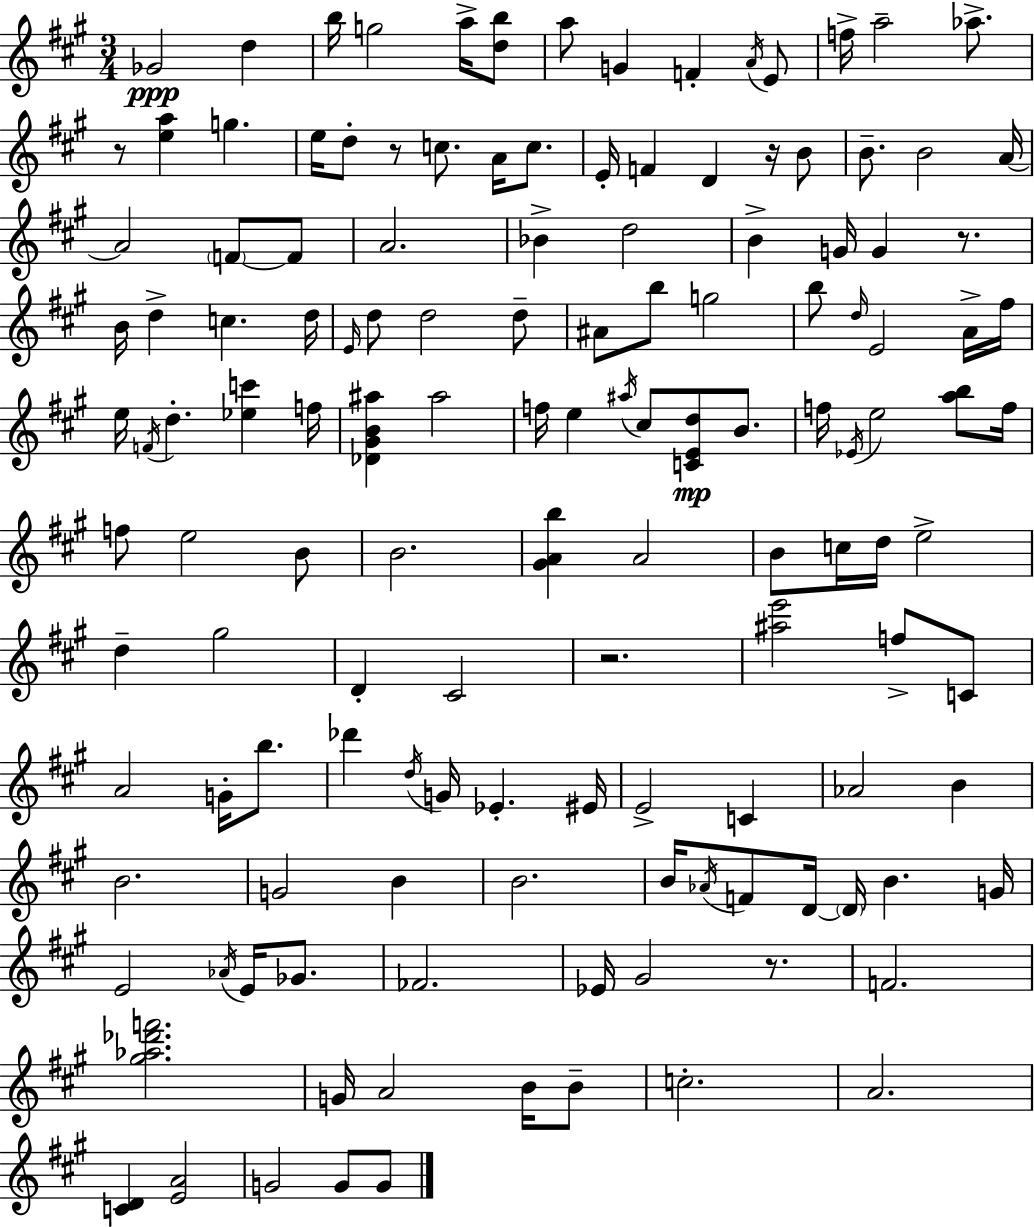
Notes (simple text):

Gb4/h D5/q B5/s G5/h A5/s [D5,B5]/e A5/e G4/q F4/q {A4/s} E4/e F5/s A5/h Ab5/e. R/e [E5,A5]/q G5/q. E5/s D5/e R/e C5/e. A4/s C5/e. E4/s F4/q D4/q R/s B4/e B4/e. B4/h A4/s A4/h F4/e F4/e A4/h. Bb4/q D5/h B4/q G4/s G4/q R/e. B4/s D5/q C5/q. D5/s {E4/s} D5/e D5/h D5/e A#4/e B5/e G5/h B5/e {D5/s} E4/h A4/s F#5/s E5/s {F4/s} D5/q. [Eb5,C6]/q F5/s [Db4,G#4,B4,A#5]/q A#5/h F5/s E5/q {A#5/s} C#5/e [C4,E4,D5]/e B4/e. F5/s {Eb4/s} E5/h [A5,B5]/e F5/s F5/e E5/h B4/e B4/h. [G#4,A4,B5]/q A4/h B4/e C5/s D5/s E5/h D5/q G#5/h D4/q C#4/h R/h. [A#5,E6]/h F5/e C4/e A4/h G4/s B5/e. Db6/q {D5/s} G4/s Eb4/q. E#4/s E4/h C4/q Ab4/h B4/q B4/h. G4/h B4/q B4/h. B4/s {Ab4/s} F4/e D4/s D4/s B4/q. G4/s E4/h {Ab4/s} E4/s Gb4/e. Fb4/h. Eb4/s G#4/h R/e. F4/h. [G#5,Ab5,Db6,F6]/h. G4/s A4/h B4/s B4/e C5/h. A4/h. [C4,D4]/q [E4,A4]/h G4/h G4/e G4/e